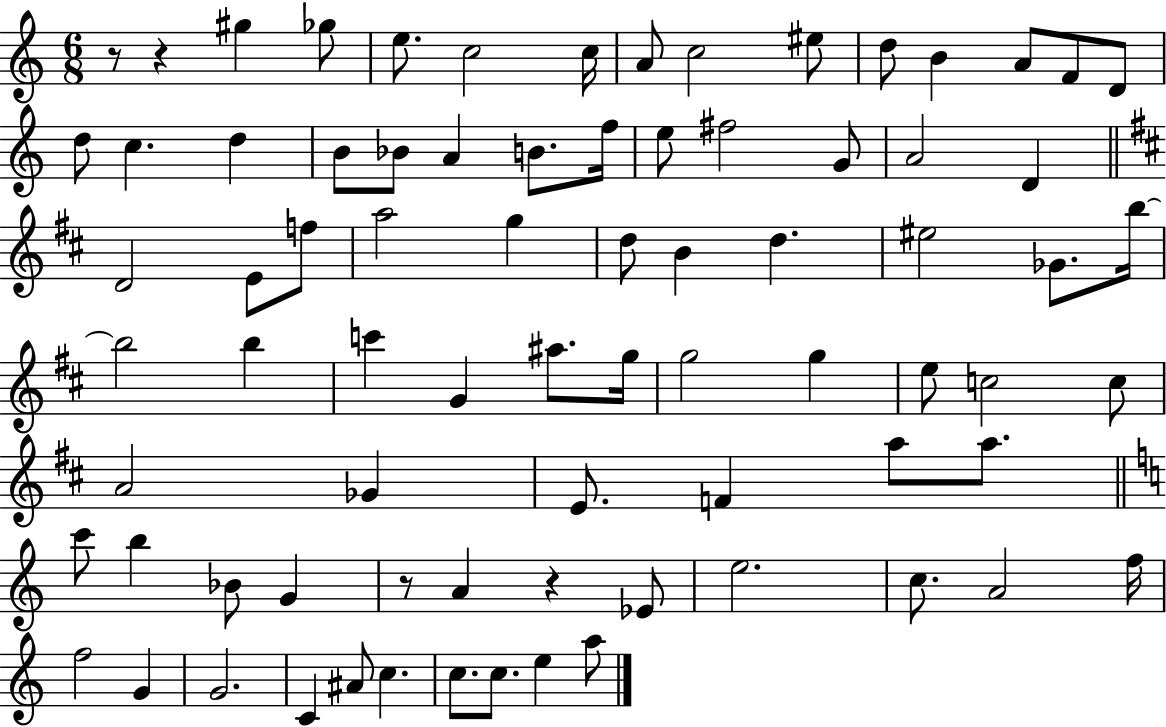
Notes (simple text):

R/e R/q G#5/q Gb5/e E5/e. C5/h C5/s A4/e C5/h E#5/e D5/e B4/q A4/e F4/e D4/e D5/e C5/q. D5/q B4/e Bb4/e A4/q B4/e. F5/s E5/e F#5/h G4/e A4/h D4/q D4/h E4/e F5/e A5/h G5/q D5/e B4/q D5/q. E#5/h Gb4/e. B5/s B5/h B5/q C6/q G4/q A#5/e. G5/s G5/h G5/q E5/e C5/h C5/e A4/h Gb4/q E4/e. F4/q A5/e A5/e. C6/e B5/q Bb4/e G4/q R/e A4/q R/q Eb4/e E5/h. C5/e. A4/h F5/s F5/h G4/q G4/h. C4/q A#4/e C5/q. C5/e. C5/e. E5/q A5/e